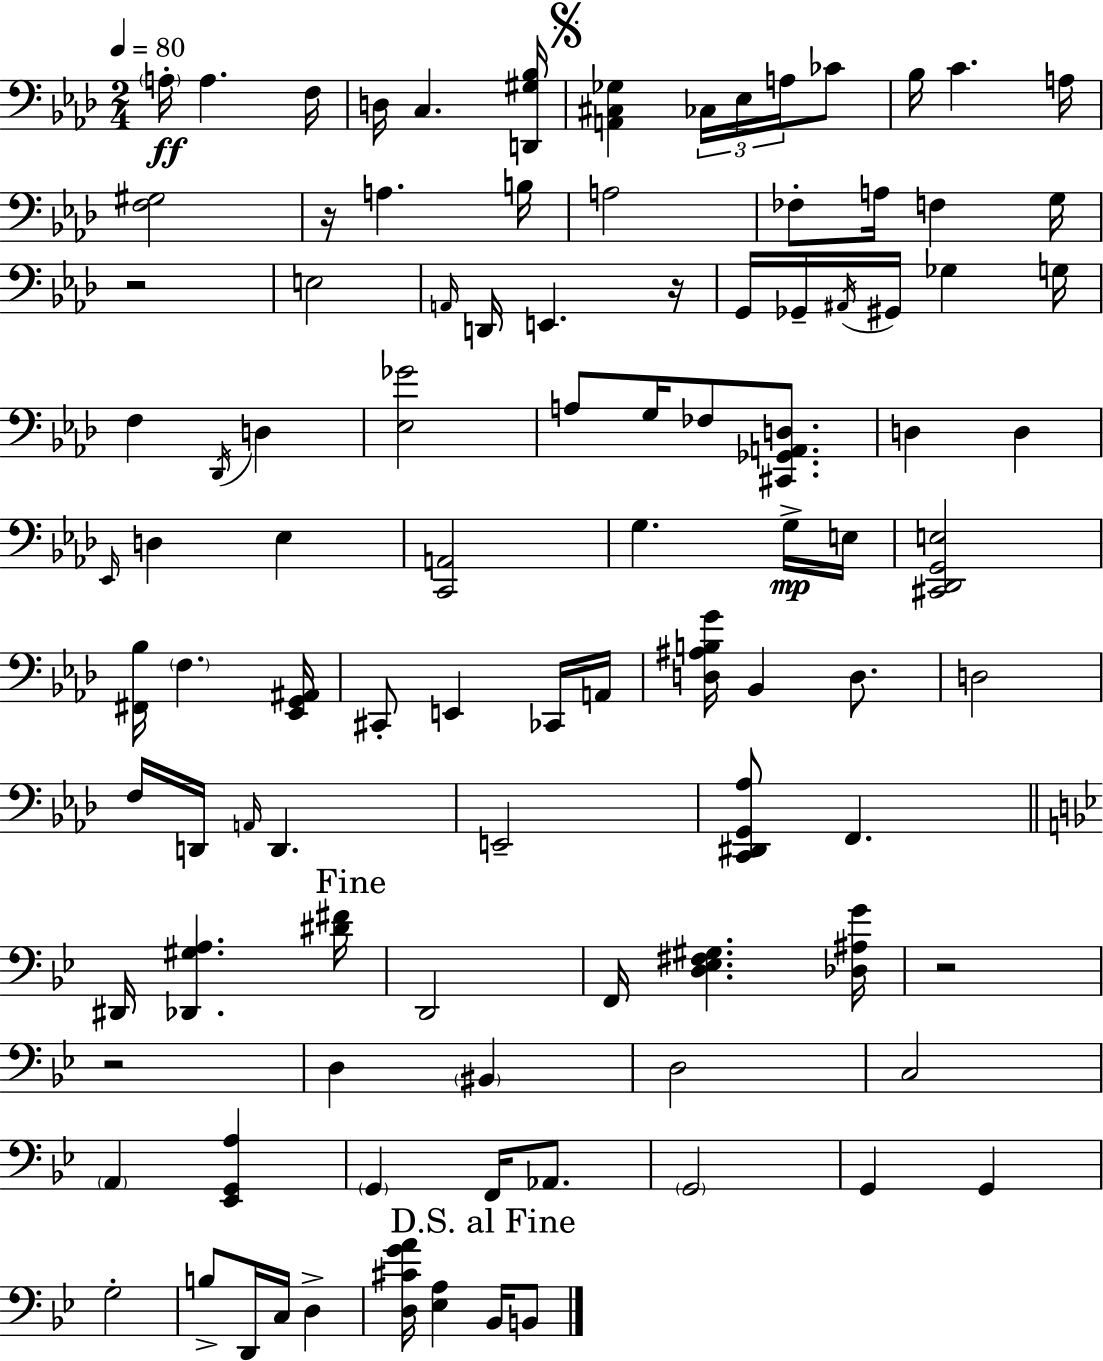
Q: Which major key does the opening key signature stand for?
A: Ab major